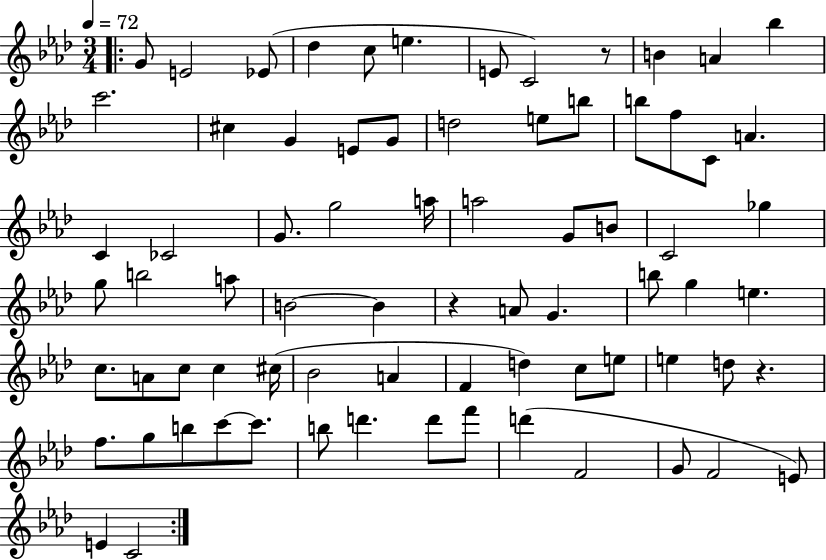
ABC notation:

X:1
T:
M:3/4
L:1/8
Q:1/4=72
K:Ab
|: G =E4 (_E | d2 c =e3 | =E C4) z | =B2 =A2 _b2 |
c'6 | ^c2 G2 =E G | =d4 =e =b | =b f C =A3 |
C2 _C4 | G3/2 g4 =a/2 | =a4 G =B | C4 _g2 |
g =b4 =a | =B4- =B2 | z2 =A G3 | =b g2 =e3 |
c3/2 =A c c2 (^c/2 | B4 =A2 | F2 =d2) c =e | =e2 =d z3 |
f3/2 g =b c'- c'3/2 | =b =d'3 =d' f' | (=d'2 F4 | G F4 =E) |
=E2 C4 :|